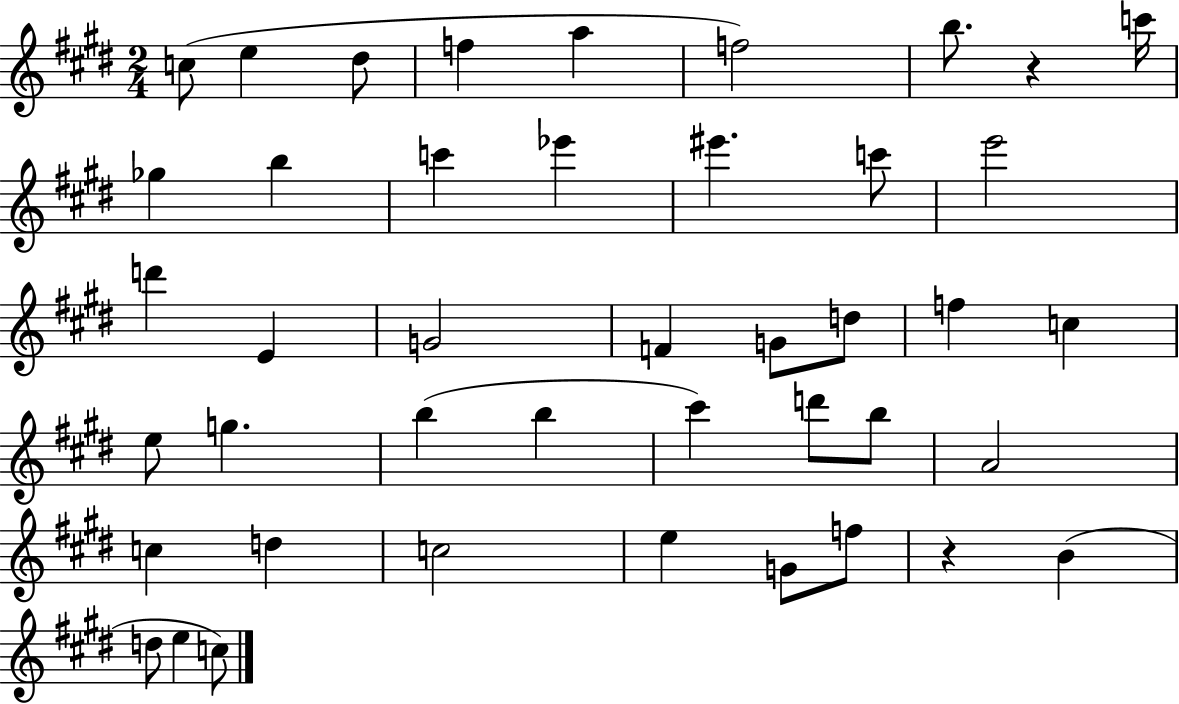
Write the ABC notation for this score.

X:1
T:
M:2/4
L:1/8
K:E
(=c e2 d | =f2 a2 | =f4) | b3/2 z2 =c'/2 |
_g2 b2 | =c'2 _e'2 | ^e'3 =c' | e'4 |
=d'2 E2 | =G4 | =F2 =G =d | =f2 =c2 |
e =g3 | (b2 b2 | c'2) =d' b | A4 |
=c2 =d2 | =c4 | e2 =G =f | z2 (B2 |
=d e2 =c) |]